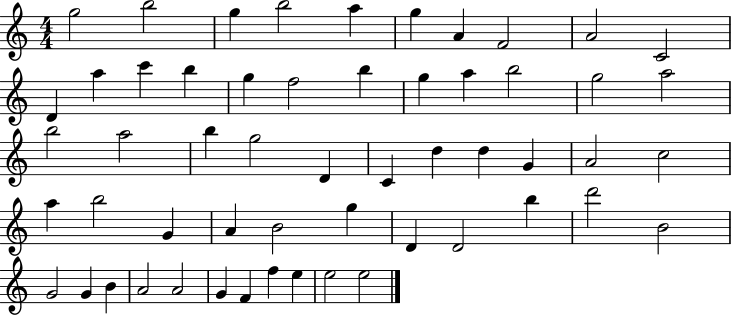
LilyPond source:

{
  \clef treble
  \numericTimeSignature
  \time 4/4
  \key c \major
  g''2 b''2 | g''4 b''2 a''4 | g''4 a'4 f'2 | a'2 c'2 | \break d'4 a''4 c'''4 b''4 | g''4 f''2 b''4 | g''4 a''4 b''2 | g''2 a''2 | \break b''2 a''2 | b''4 g''2 d'4 | c'4 d''4 d''4 g'4 | a'2 c''2 | \break a''4 b''2 g'4 | a'4 b'2 g''4 | d'4 d'2 b''4 | d'''2 b'2 | \break g'2 g'4 b'4 | a'2 a'2 | g'4 f'4 f''4 e''4 | e''2 e''2 | \break \bar "|."
}